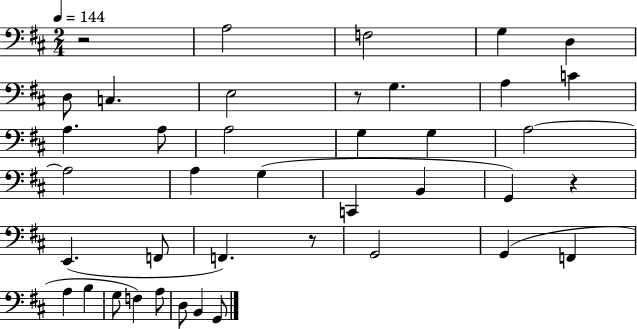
R/h A3/h F3/h G3/q D3/q D3/e C3/q. E3/h R/e G3/q. A3/q C4/q A3/q. A3/e A3/h G3/q G3/q A3/h A3/h A3/q G3/q C2/q B2/q G2/q R/q E2/q. F2/e F2/q. R/e G2/h G2/q F2/q A3/q B3/q G3/e F3/q A3/e D3/e B2/q G2/e